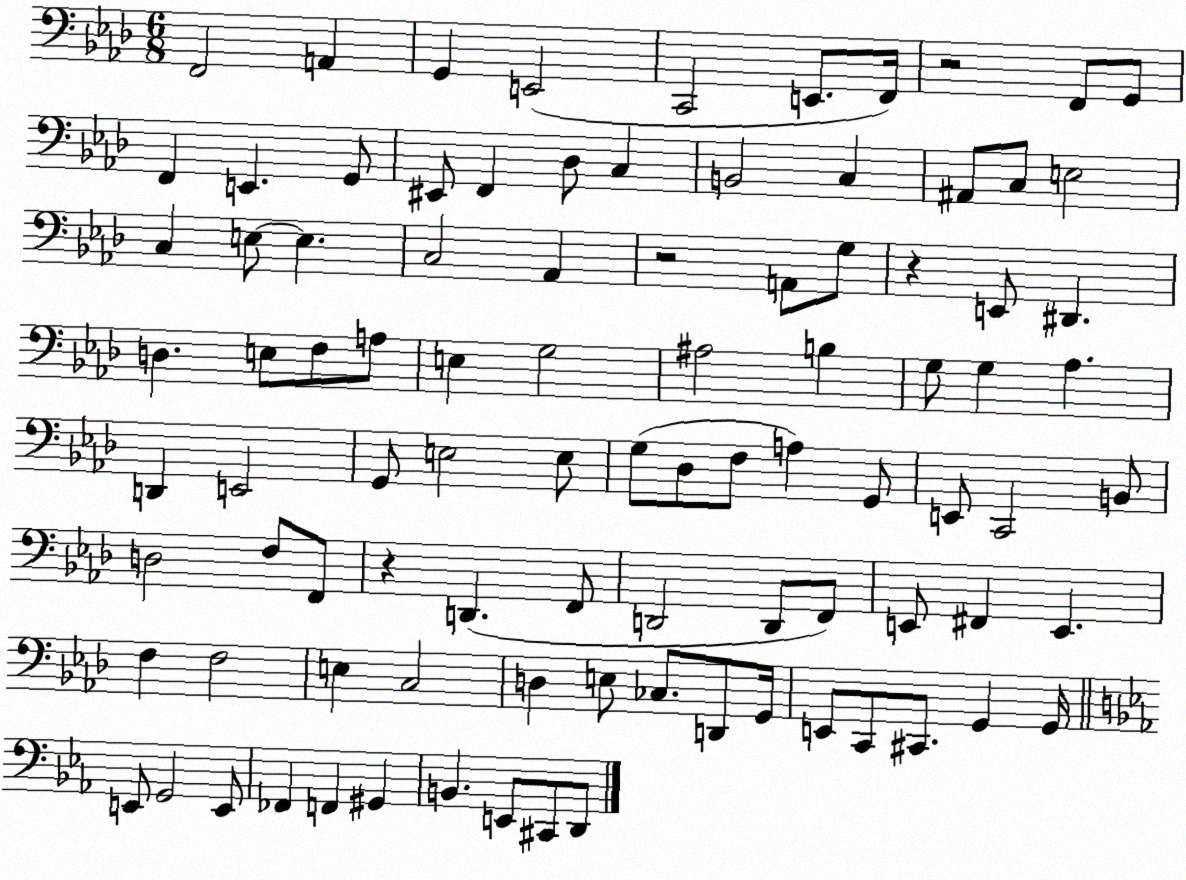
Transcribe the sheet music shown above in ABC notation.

X:1
T:
M:6/8
L:1/8
K:Ab clef=bass
F,,4 =A,,2 | G,,2 (=E,,4 | C,,4 =E,,3/2 F,,/2) | z4 F,, G,, |
F,,2 =E,,3 G,, | ^E,, F,,2 D, C,2 | =B,,4 C,2 | ^A,, C, =E,4 |
C,2 =E,- =E,3 | C,4 A,,2 | z4 =A,, G, | z2 =E,, ^D,,3 |
=D,3 =E, F, =A, | =E,2 G,4 | ^A,4 =B,2 | G, G,2 A,3 |
=D,,2 =E,,4 | G,, =E,4 =E, | (G, D, F, =A,2) G,, | =E,, C,,4 =B,, |
=D,4 F, F,, | z2 (=D,,3 F,, | =D,,4 =D,, F,,) | =E,, ^F,,2 =E,,3 |
F,2 F,4 | =E,2 C,4 | =D,2 =E, _C,3/2 =D,, G,,/2 | =E,, C,, ^C,,3/2 G,,2 G,,/2 ||
K:Eb clef=bass
=E,, G,,4 =E,, | _F,,2 =F,,2 ^G,,2 | =B,,3 =E,, ^C,, D,, |]